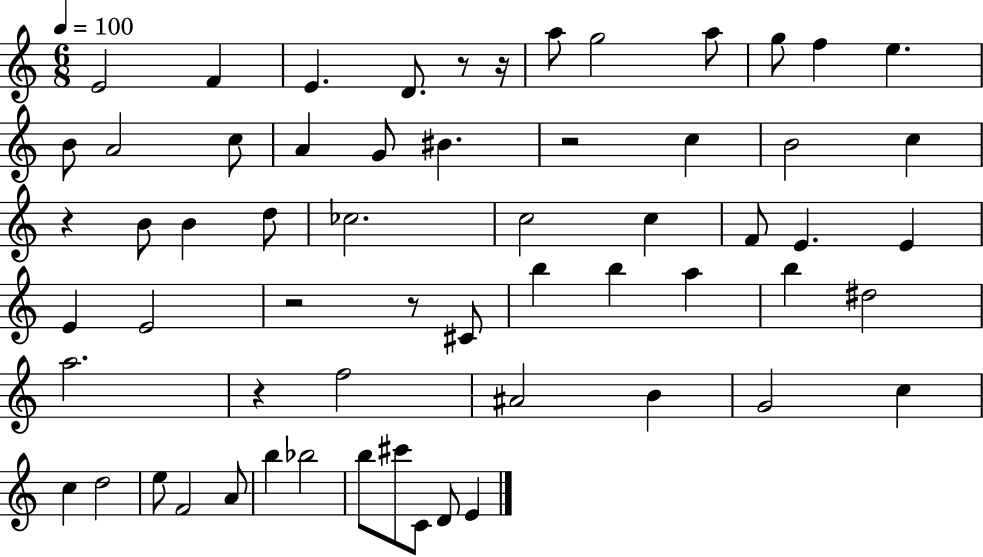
E4/h F4/q E4/q. D4/e. R/e R/s A5/e G5/h A5/e G5/e F5/q E5/q. B4/e A4/h C5/e A4/q G4/e B#4/q. R/h C5/q B4/h C5/q R/q B4/e B4/q D5/e Cb5/h. C5/h C5/q F4/e E4/q. E4/q E4/q E4/h R/h R/e C#4/e B5/q B5/q A5/q B5/q D#5/h A5/h. R/q F5/h A#4/h B4/q G4/h C5/q C5/q D5/h E5/e F4/h A4/e B5/q Bb5/h B5/e C#6/e C4/e D4/e E4/q